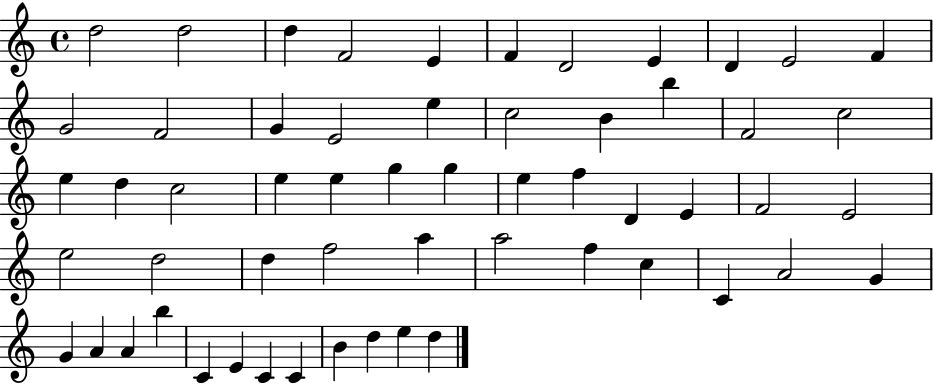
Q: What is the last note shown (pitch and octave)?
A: D5